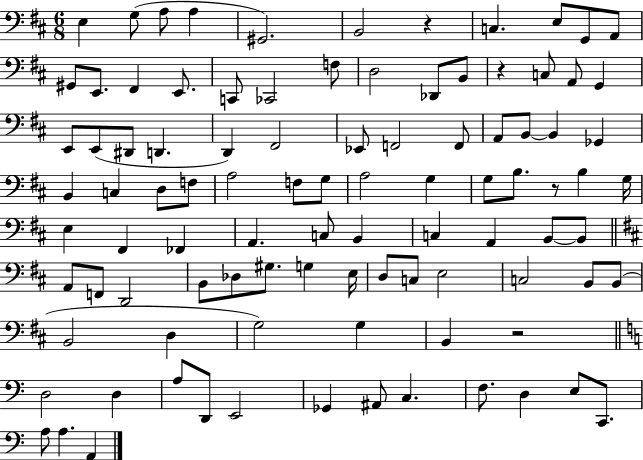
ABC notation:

X:1
T:
M:6/8
L:1/8
K:D clef=bass
E,2 (G, A, A,2 | ^G,,6) | B,,4 z2 | =C,3 E, G,, A,, |
^G,, E,,3/2 F,,2 E,,3/2 | =C,, _C,,4 =F, | D,4 _D,, B,, | z2 =C, A,, G,,2 |
E,, (E,, ^D,, =D,,3 | D,,2) F,,4 | _E,, =F,,4 =F,, | A,, B,,- B,,2 _G,,2 |
B,,2 =C,2 D, =F, | A,4 =F, G, | A,4 G,2 | G, B,3/2 z B,2 G,/2 |
E,2 F,,2 _F,,2 | A,,3 =C, B,,2 | =C,2 A,,2 B,,- B,, ||
K:Bm clef=bass
A,, =F,, D,,4 | B,, _D, ^G,3/2 =G,2 E,/2 | D, =C, E,4 | =C,4 B,, (B,, |
B,,4 D,2 | G,4) G,2 | B,,2 z4 ||
K:C clef=bass
D,4 D,2 | A, D,, E,,4 | _G,,2 ^A,, C,3 | F,3/2 D,2 E, C,,3/2 |
A, A,3 A,,2 |]